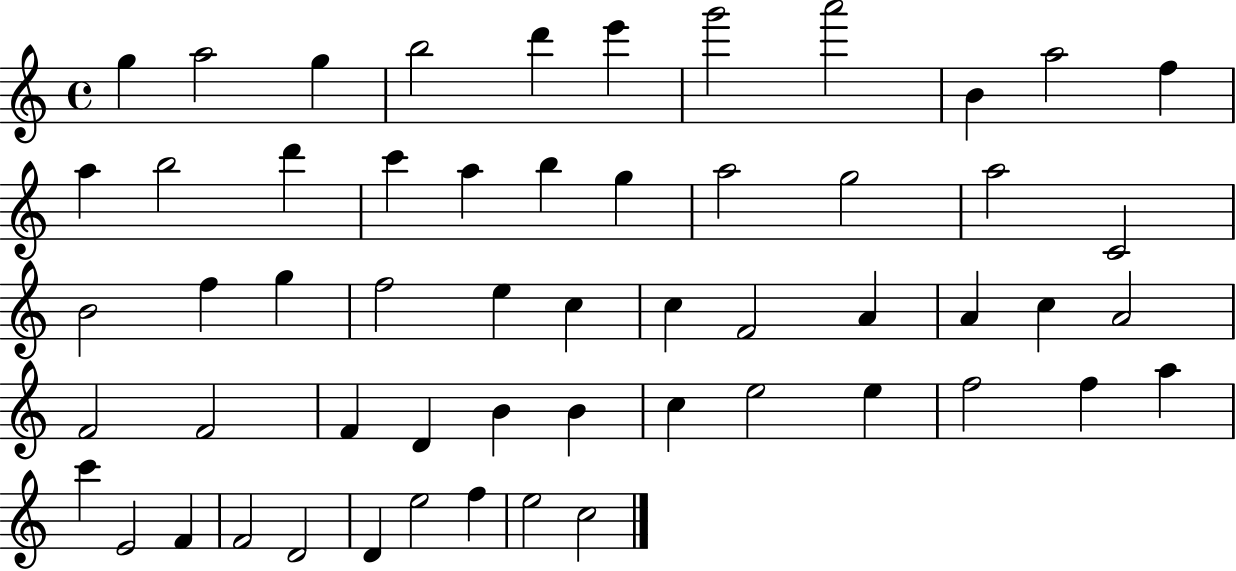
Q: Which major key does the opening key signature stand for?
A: C major